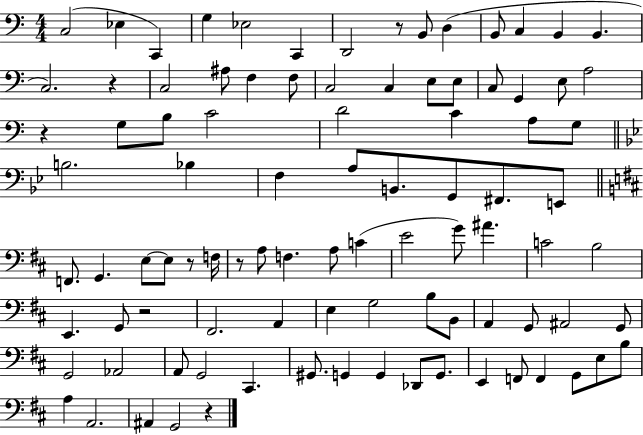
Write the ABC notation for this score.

X:1
T:
M:4/4
L:1/8
K:C clef=bass
(C,4 _E,2 C,,2) | G,2 _E,4 C,,2 | D,,4 z B,, (D,2 | B,, C,2 B,,2 B,,3 |
C,6) z2 | C,4 ^A, F,2 F, | C,4 C,2 E, E, | C, G,,2 E, A,4 |
z2 G, B, C4 | D4 C2 A, G, ||
K:Bb clef=bass
=B,6 _B,2 | F,2 A, =B,,3/2 G,, ^F,,3/2 =E,, ||
K:D clef=bass
=F,,3/2 G,,3 E,- E, z =F,/2 | z A, =F,3 A, (=C2 | E4 G) ^A3 | =C4 B,4 |
E,,3 G,, z4 | F,,6 A,,2 | E,2 G,4 B, B,, | A,,2 G,, ^A,,4 G,, |
G,,4 _A,,4 | A,, G,,4 C,,3 | ^G,,3/2 =G,,2 =G,,2 _D,, =G,,3/2 | E,,2 =F,, =F,,2 G,, E, B, |
A,2 A,,6 | ^A,,2 G,,4 z2 |]